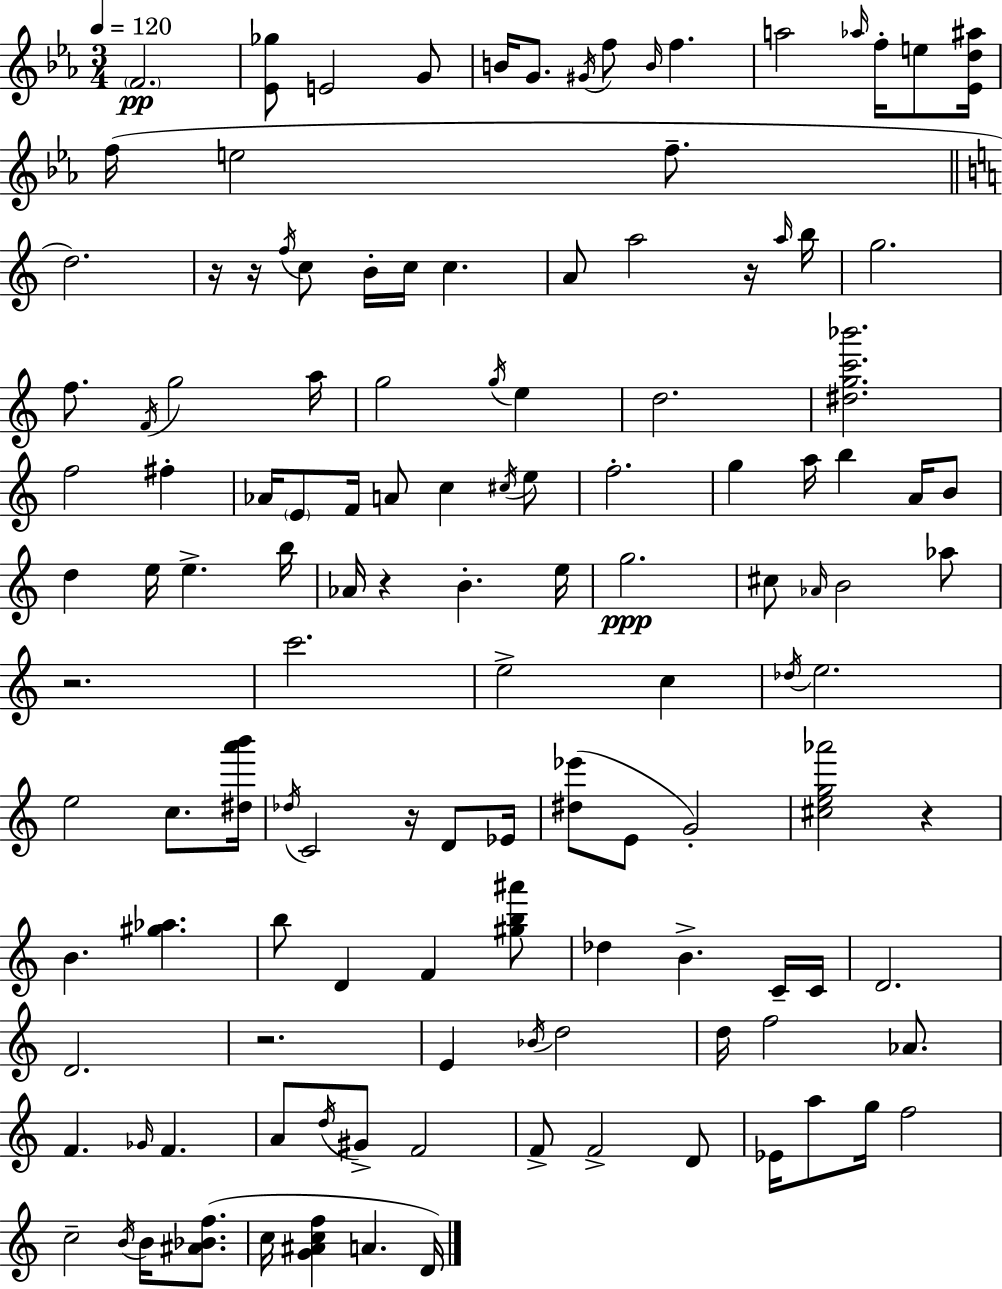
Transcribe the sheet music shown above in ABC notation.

X:1
T:
M:3/4
L:1/8
Q:1/4=120
K:Eb
!pp!F6 | [E_g] =E4 =G | =B/2 G3/2 {/^G/2} f {=B/2} f3 | =a4 {_a/2} .f/2 =e [_Ed^a]/2 |
(f/2 =e4 !tenuto!f3/2 ||
K:Am
d6) | z/2 z/2 {/f/2} c .B/2 c/2 c3 | A a4 z/2 {a/2} b/2 | g6 |
f3/2 {/F/2} g4 a/2 | g4 {/g/2} e2 | d6 | [^dgc'_b']6 |
f4 .^f2 | _A/2 E F/2 =A c2 {/^c/2} e | .f6 | g2 a/2 b2 A/2 B |
d2 e/2 !accent!e3 b/2 | _A/2 z2 .B3 e/2 | !ppp!g6 | ^c {_A/2} B4 _a |
z6 | c'6 | !accent!e4 c2 | {/_d/2} e6 |
e4 c3/2 [^da'b']/2 | {/_d/2} C4 z/2 =D _E/2 | ([^d_e'] =E .G4) | [^ceg_a']4 z2 |
B3 [^g_a]3 | b D2 F2 [^gb^a'] | _d2 !accent!B3 !tenuto!C/2 C/2 | D6 |
D6 | z6 | E2 {/_B/2} d4 | d/2 f4 _A3/2 |
F3 {_G/2} F3 | A {/d/2} !accent!^G F4 | !accent!F !accent!F4 D | _E/2 a g/2 f4 |
!tenuto!c4 {/B/2} B/2 ([^A_Bf]3/2 | c/2 [G^Acf]2 =A3 D/2) |]